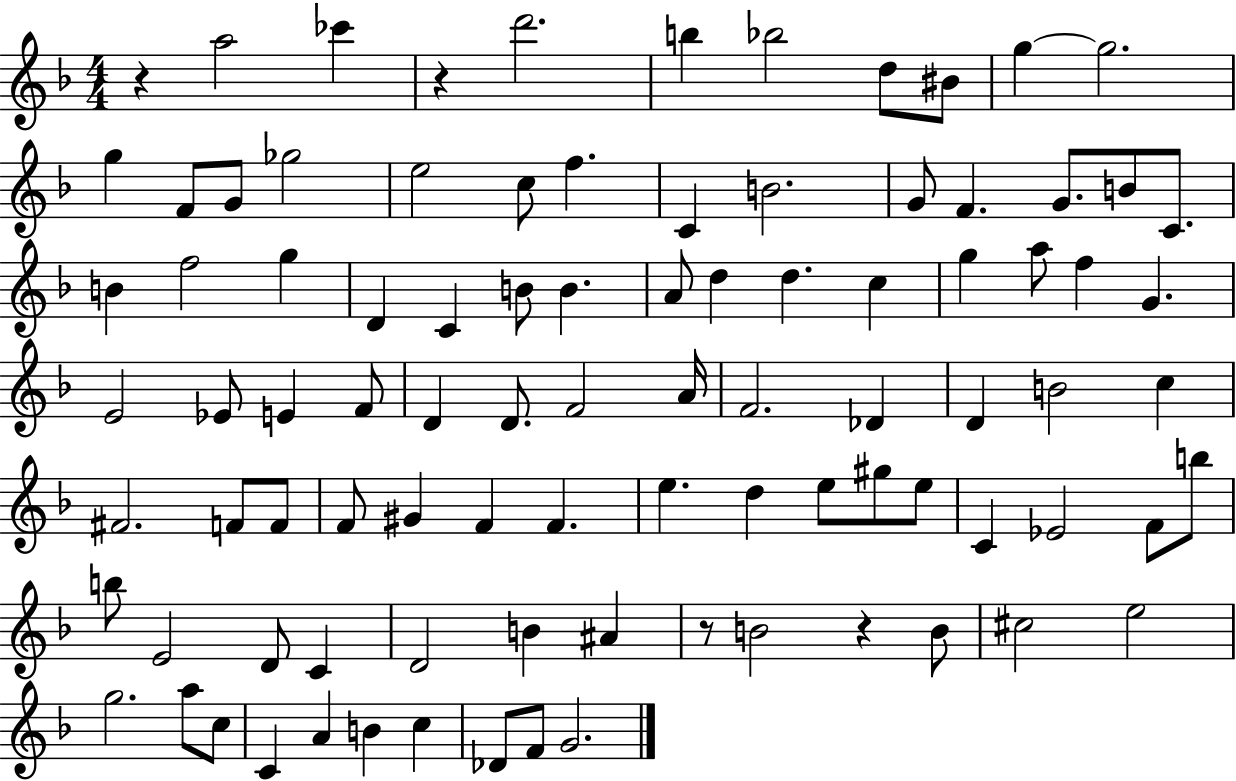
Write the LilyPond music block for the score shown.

{
  \clef treble
  \numericTimeSignature
  \time 4/4
  \key f \major
  r4 a''2 ces'''4 | r4 d'''2. | b''4 bes''2 d''8 bis'8 | g''4~ g''2. | \break g''4 f'8 g'8 ges''2 | e''2 c''8 f''4. | c'4 b'2. | g'8 f'4. g'8. b'8 c'8. | \break b'4 f''2 g''4 | d'4 c'4 b'8 b'4. | a'8 d''4 d''4. c''4 | g''4 a''8 f''4 g'4. | \break e'2 ees'8 e'4 f'8 | d'4 d'8. f'2 a'16 | f'2. des'4 | d'4 b'2 c''4 | \break fis'2. f'8 f'8 | f'8 gis'4 f'4 f'4. | e''4. d''4 e''8 gis''8 e''8 | c'4 ees'2 f'8 b''8 | \break b''8 e'2 d'8 c'4 | d'2 b'4 ais'4 | r8 b'2 r4 b'8 | cis''2 e''2 | \break g''2. a''8 c''8 | c'4 a'4 b'4 c''4 | des'8 f'8 g'2. | \bar "|."
}